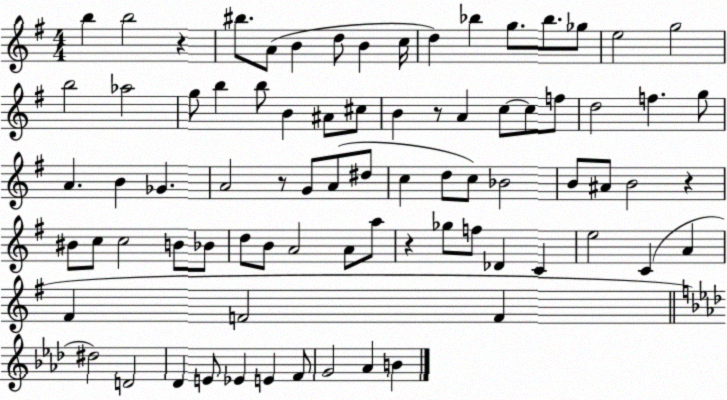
X:1
T:
M:4/4
L:1/8
K:G
b2 b4 z2 | ^b3/2 (A =B2 d =B2 c/2 | d2) _b2 g3/2 _b3/2 _g | e4 g4 |
b4 _a4 | g b2 b B2 ^A ^c | B2 z A2 c- c =f | d4 =f3 g |
A3 B2 _G3 | A4 z G (A ^d | c2 d c) _B4 | B ^A B4 z2 |
^B c c4 =B _B | d B A4 A a | z2 _g =f _D2 C2 | e4 (C2 A2 |
F2 =F4 =F2 ||
K:Fm
^d4) =D4 | D2 =E _E2 =E2 F | G4 A2 =B2 |]